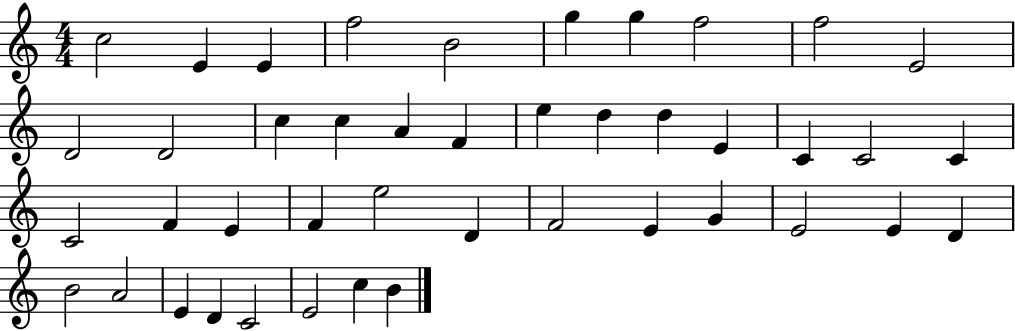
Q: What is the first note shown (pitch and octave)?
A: C5